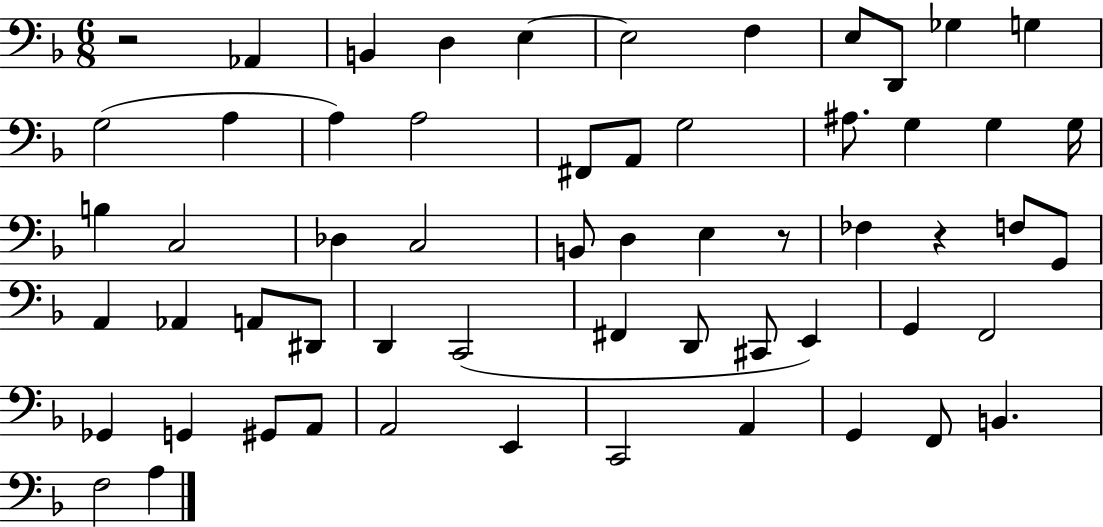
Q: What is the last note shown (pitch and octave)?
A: A3